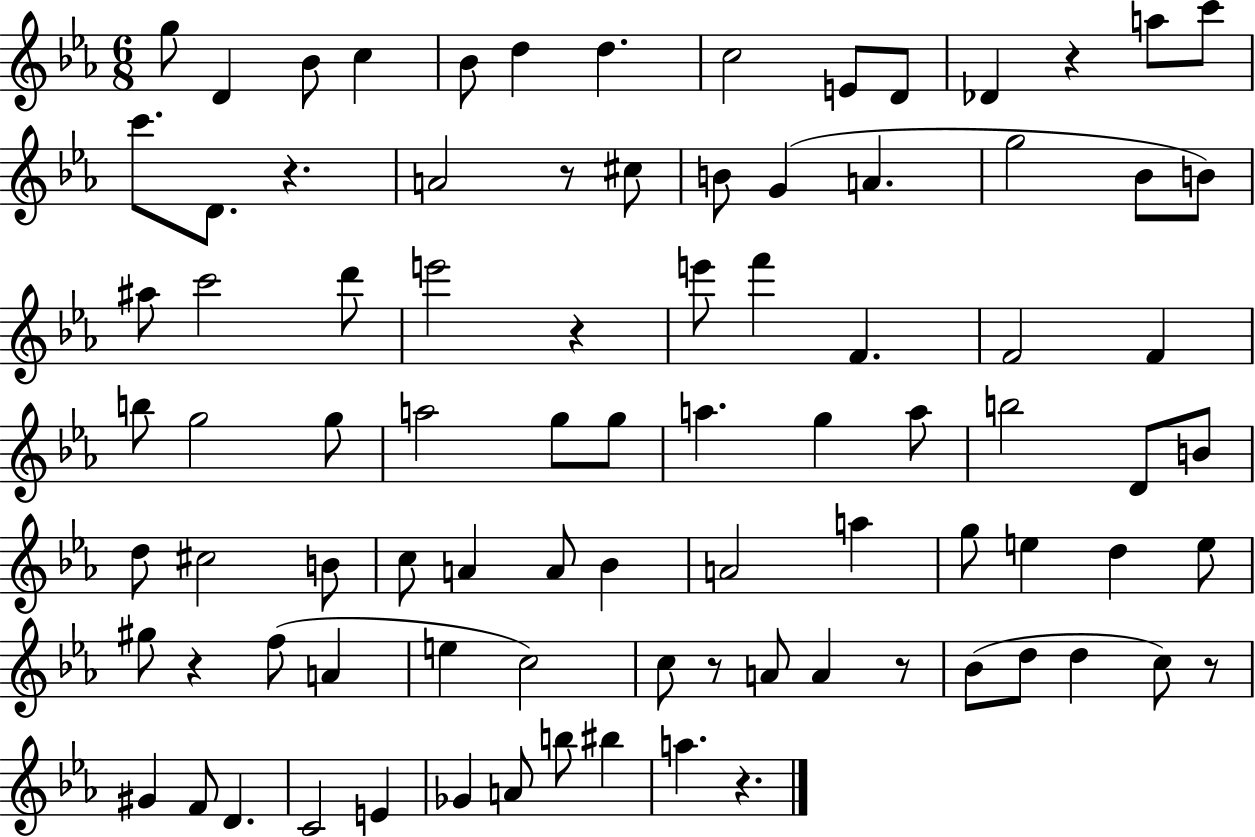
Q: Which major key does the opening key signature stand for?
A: Eb major